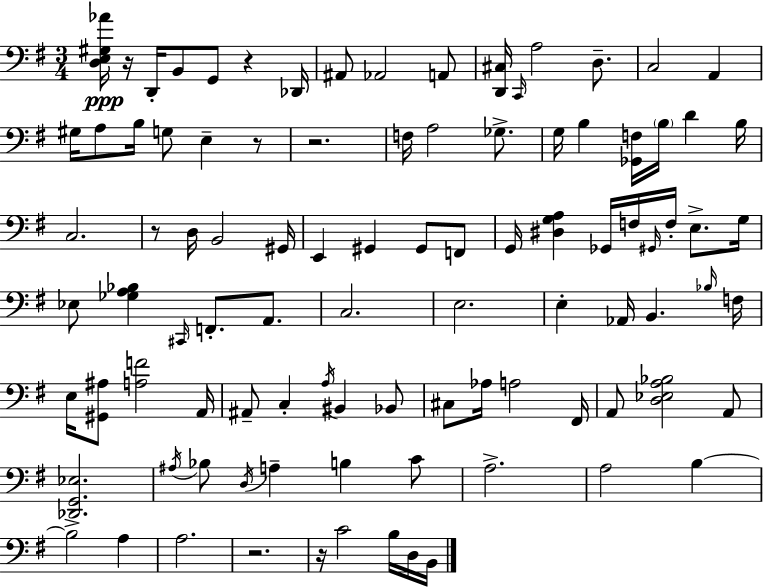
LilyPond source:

{
  \clef bass
  \numericTimeSignature
  \time 3/4
  \key g \major
  <d e gis aes'>16\ppp r16 d,16-. b,8 g,8 r4 des,16 | ais,8 aes,2 a,8 | <d, cis>16 \grace { c,16 } a2 d8.-- | c2 a,4 | \break gis16 a8 b16 g8 e4-- r8 | r2. | f16 a2 ges8.-> | g16 b4 <ges, f>16 \parenthesize b16 d'4 b16 | \break c2. | r8 d16 b,2 gis,16 | e,4 gis,4 gis,8 f,8 | g,16 <dis g a>4 ges,16 f16 \grace { gis,16 } f16-. e8.-> g16 | \break ees8 <ges a bes>4 \grace { cis,16 } f,8.-. a,8. | c2. | e2. | e4-. aes,16 b,4. \grace { bes16 } f16 | \break e16 <gis, ais>8 <a f'>2 a,16 | ais,8-- c4-. \acciaccatura { a16 } bis,4 bes,8 | cis8 aes16 a2 fis,16 | a,8 <d ees a bes>2 a,8 | \break <des, g, ees>2. | \acciaccatura { ais16 } bes8 \acciaccatura { d16 } a4-- b4 c'8 | a2.-> | a2 b4~ | \break b2-> a4 | a2. | r2. | r16 c'2 b16 d16 b,16 | \break \bar "|."
}